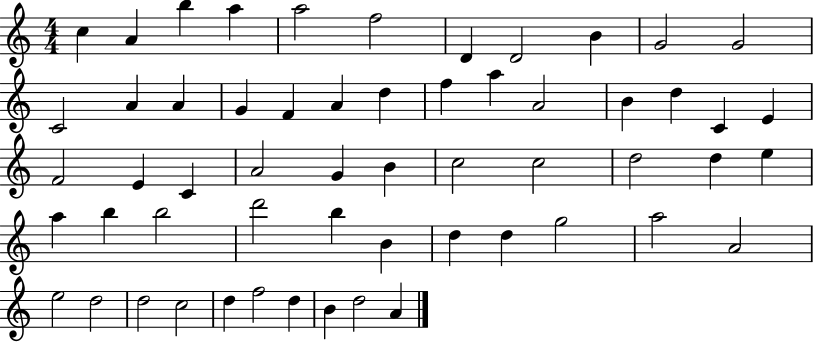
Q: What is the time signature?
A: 4/4